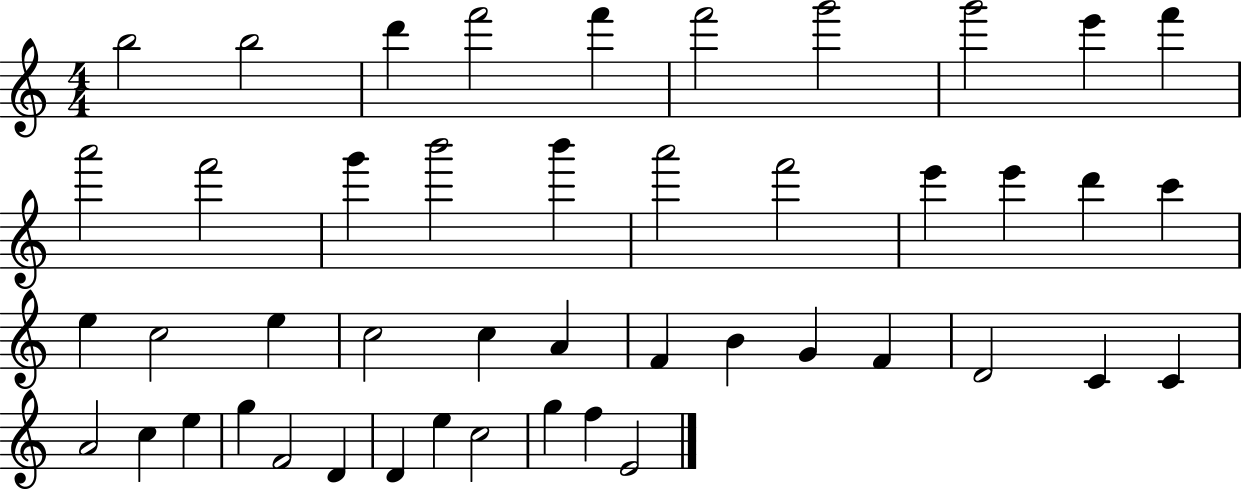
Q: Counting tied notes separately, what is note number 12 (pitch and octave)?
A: F6